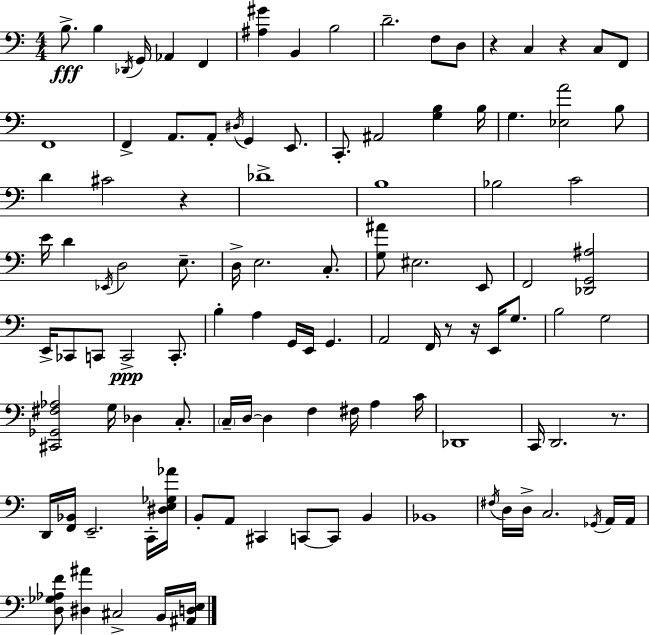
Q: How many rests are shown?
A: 6